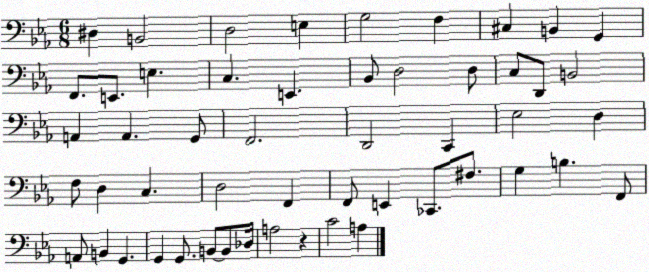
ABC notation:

X:1
T:
M:6/8
L:1/8
K:Eb clef=bass
^D,2 =B,,4 | D,4 =E,2 | G,4 F,2 | ^C,2 =B,,2 G,,2 |
F,,3/2 =E,,3/2 =E,3 | C,3 =E,,3 | B,, D,4 D, | C, D,, =B,,4 |
=A,,2 =A,,3 G,, | F,,6 | D,,4 C,,2 | E,4 D,2 |
F, D,2 C,3 | D,4 F,,2 | F,, =E,,2 _C,,3/2 ^F,3/2 | G,2 =B,3 F,, |
=A,, =B,,2 G,,3 | G,,2 G,,3/2 =B,,- =B,, _D,/2 | =A,4 z2 | C4 =A,2 |]